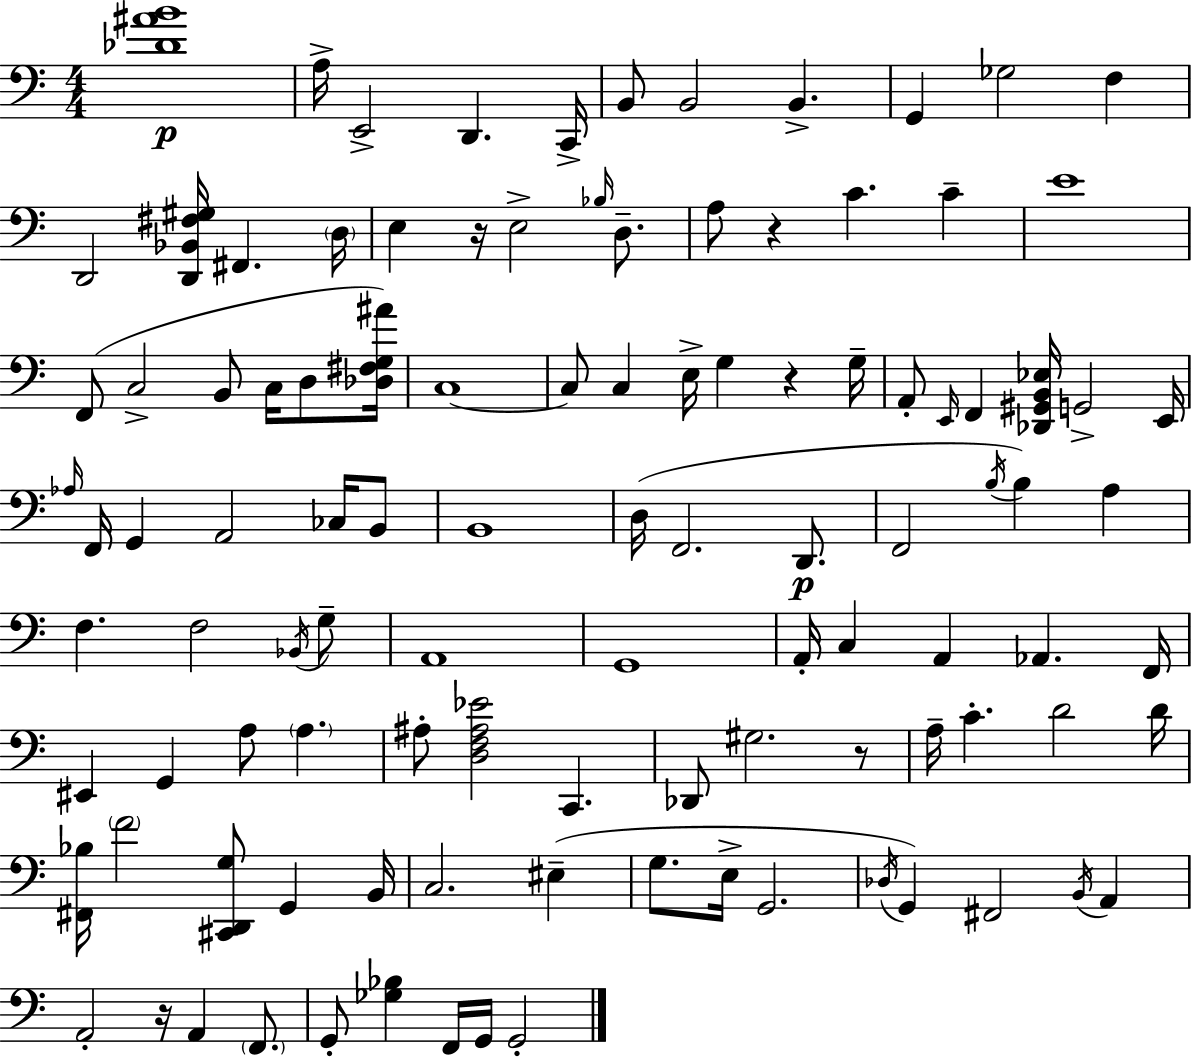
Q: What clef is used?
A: bass